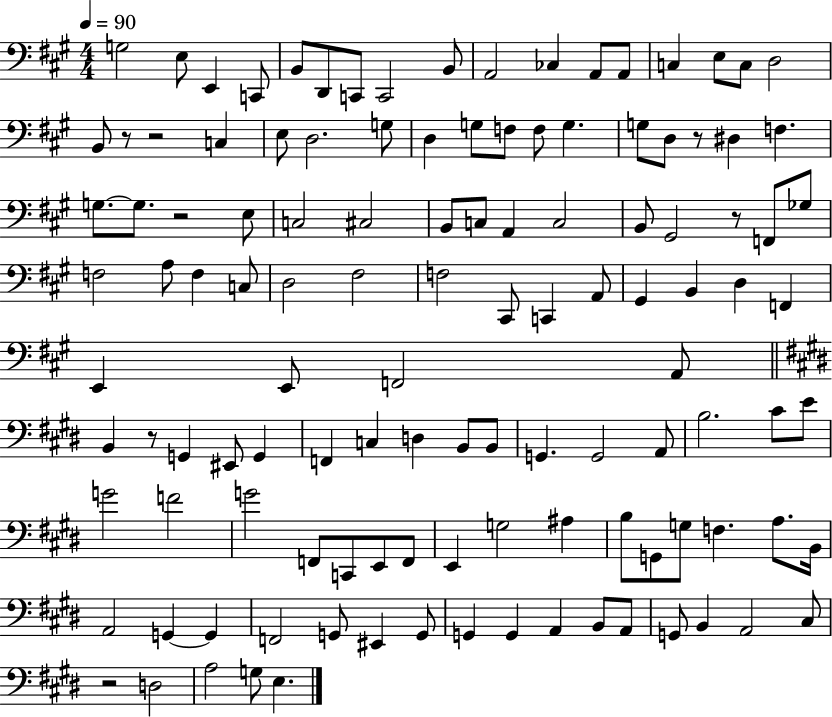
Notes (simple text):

G3/h E3/e E2/q C2/e B2/e D2/e C2/e C2/h B2/e A2/h Cb3/q A2/e A2/e C3/q E3/e C3/e D3/h B2/e R/e R/h C3/q E3/e D3/h. G3/e D3/q G3/e F3/e F3/e G3/q. G3/e D3/e R/e D#3/q F3/q. G3/e. G3/e. R/h E3/e C3/h C#3/h B2/e C3/e A2/q C3/h B2/e G#2/h R/e F2/e Gb3/e F3/h A3/e F3/q C3/e D3/h F#3/h F3/h C#2/e C2/q A2/e G#2/q B2/q D3/q F2/q E2/q E2/e F2/h A2/e B2/q R/e G2/q E#2/e G2/q F2/q C3/q D3/q B2/e B2/e G2/q. G2/h A2/e B3/h. C#4/e E4/e G4/h F4/h G4/h F2/e C2/e E2/e F2/e E2/q G3/h A#3/q B3/e G2/e G3/e F3/q. A3/e. B2/s A2/h G2/q G2/q F2/h G2/e E#2/q G2/e G2/q G2/q A2/q B2/e A2/e G2/e B2/q A2/h C#3/e R/h D3/h A3/h G3/e E3/q.